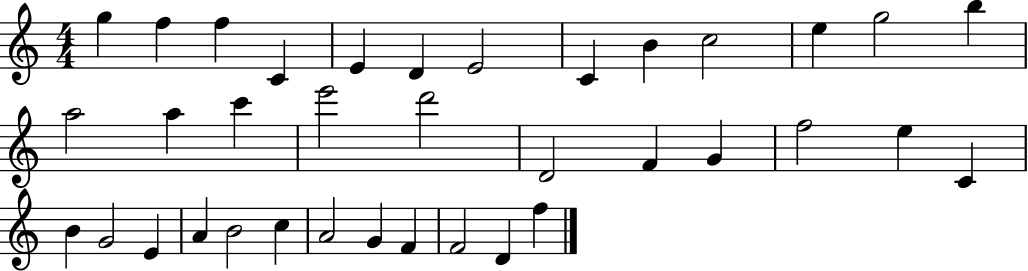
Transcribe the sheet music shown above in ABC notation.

X:1
T:
M:4/4
L:1/8
K:C
g2 f2 f2 C2 | E2 D2 E4 | C2 B2 c4 | e2 g4 b2 |
a4 a2 c'2 | e'4 d'4 | D4 F2 G2 | f4 e2 C2 |
B2 G4 E2 | A2 B4 c2 | A4 G2 F2 | F4 D2 f2 |]